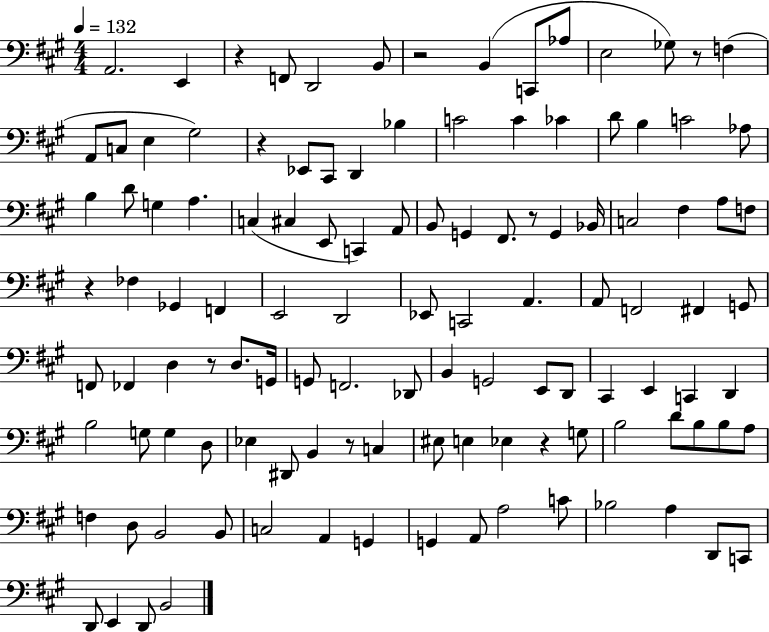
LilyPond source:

{
  \clef bass
  \numericTimeSignature
  \time 4/4
  \key a \major
  \tempo 4 = 132
  a,2. e,4 | r4 f,8 d,2 b,8 | r2 b,4( c,8 aes8 | e2 ges8) r8 f4( | \break a,8 c8 e4 gis2) | r4 ees,8 cis,8 d,4 bes4 | c'2 c'4 ces'4 | d'8 b4 c'2 aes8 | \break b4 d'8 g4 a4. | c4( cis4 e,8 c,4) a,8 | b,8 g,4 fis,8. r8 g,4 bes,16 | c2 fis4 a8 f8 | \break r4 fes4 ges,4 f,4 | e,2 d,2 | ees,8 c,2 a,4. | a,8 f,2 fis,4 g,8 | \break f,8 fes,4 d4 r8 d8. g,16 | g,8 f,2. des,8 | b,4 g,2 e,8 d,8 | cis,4 e,4 c,4 d,4 | \break b2 g8 g4 d8 | ees4 dis,8 b,4 r8 c4 | eis8 e4 ees4 r4 g8 | b2 d'8 b8 b8 a8 | \break f4 d8 b,2 b,8 | c2 a,4 g,4 | g,4 a,8 a2 c'8 | bes2 a4 d,8 c,8 | \break d,8 e,4 d,8 b,2 | \bar "|."
}